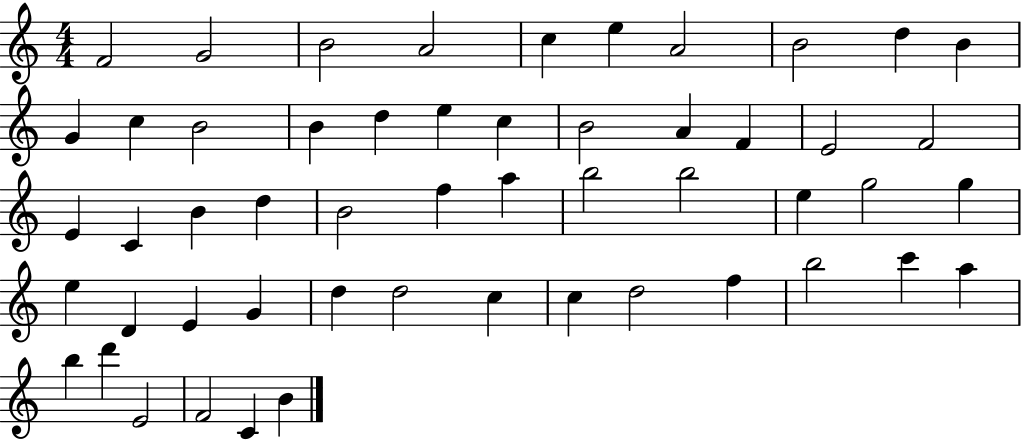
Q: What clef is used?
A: treble